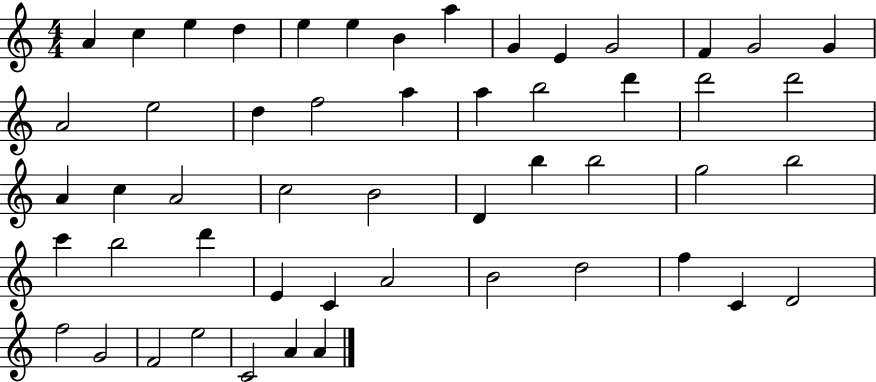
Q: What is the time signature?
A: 4/4